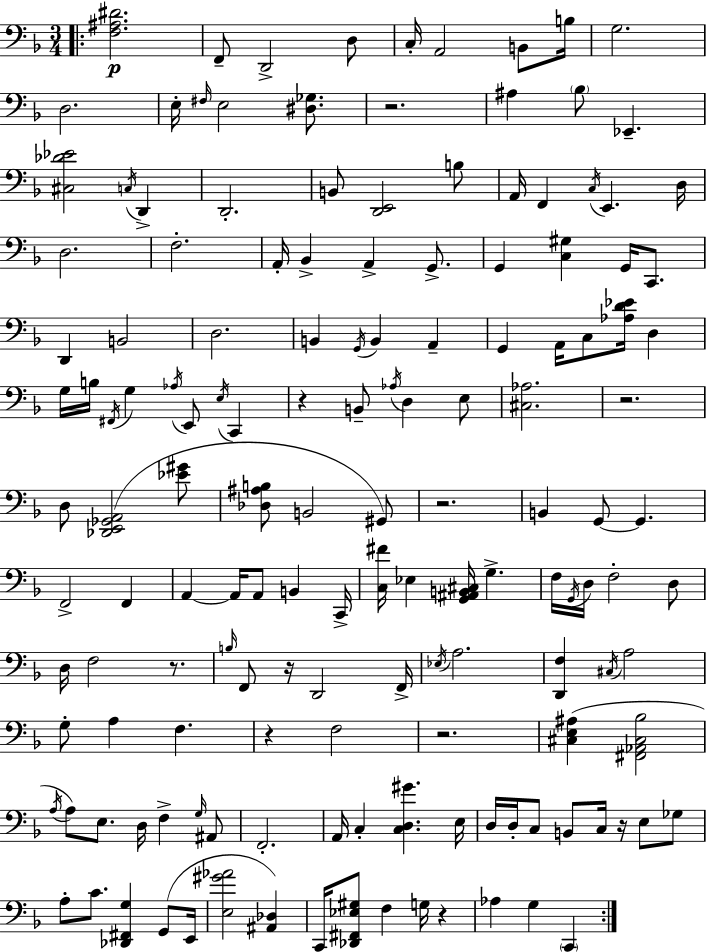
{
  \clef bass
  \numericTimeSignature
  \time 3/4
  \key f \major
  \repeat volta 2 { \bar ".|:" <f ais dis'>2.\p | f,8-- d,2-> d8 | c16-. a,2 b,8 b16 | g2. | \break d2. | e16-. \grace { fis16 } e2 <dis ges>8. | r2. | ais4 \parenthesize bes8 ees,4.-- | \break <cis des' ees'>2 \acciaccatura { c16 } d,4-> | d,2.-. | b,8 <d, e,>2 b8 | a,16 f,4 \acciaccatura { c16 } e,4. d16 | \break d2. | f2.-. | a,16-. bes,4-> a,4-> g,8.-> | g,4 <c gis>4 g,16 c,8. | \break d,4 b,2 | d2. | b,4 \acciaccatura { g,16 } b,4 a,4-- | g,4 a,16 c8 <aes d' ees'>16 d4 | \break g16 b16 \acciaccatura { fis,16 } g4 \acciaccatura { aes16 } e,8 \acciaccatura { e16 } c,4 | r4 b,8-- \acciaccatura { aes16 } d4 e8 | <cis aes>2. | r2. | \break d8 <des, e, ges, a,>2( <ees' gis'>8 | <des ais b>8 b,2 gis,8) | r2. | b,4 g,8~ g,4. | \break f,2-> f,4 | a,4~ a,16 a,8 b,4 c,16-> | <c fis'>16 ees4 <g, ais, b, cis>16 g4.-> | f16 \acciaccatura { g,16 } d16 f2-. d8 | \break d16 f2 r8. | \grace { b16 } f,8 r16 d,2 f,16-> | \acciaccatura { ees16 } a2. | <d, f>4 \acciaccatura { cis16 } a2 | \break g8-. a4 f4. | r4 f2 | r2. | <cis e ais>4( <fis, aes, cis bes>2 | \break \acciaccatura { a16 } a8) e8. d16 f4-> \grace { g16 } ais,8 | f,2.-. | a,16 c4-. <c d gis'>4. e16 | d16 d16-. c8 b,8 c16 r16 e8 ges8 | \break a8-. c'8. <des, fis, g>4 g,8( e,16 | <e gis' aes'>2 <ais, des>4) | c,16 <des, fis, ees gis>8 f4 g16 r4 | aes4 g4 \parenthesize c,4 | \break }
}